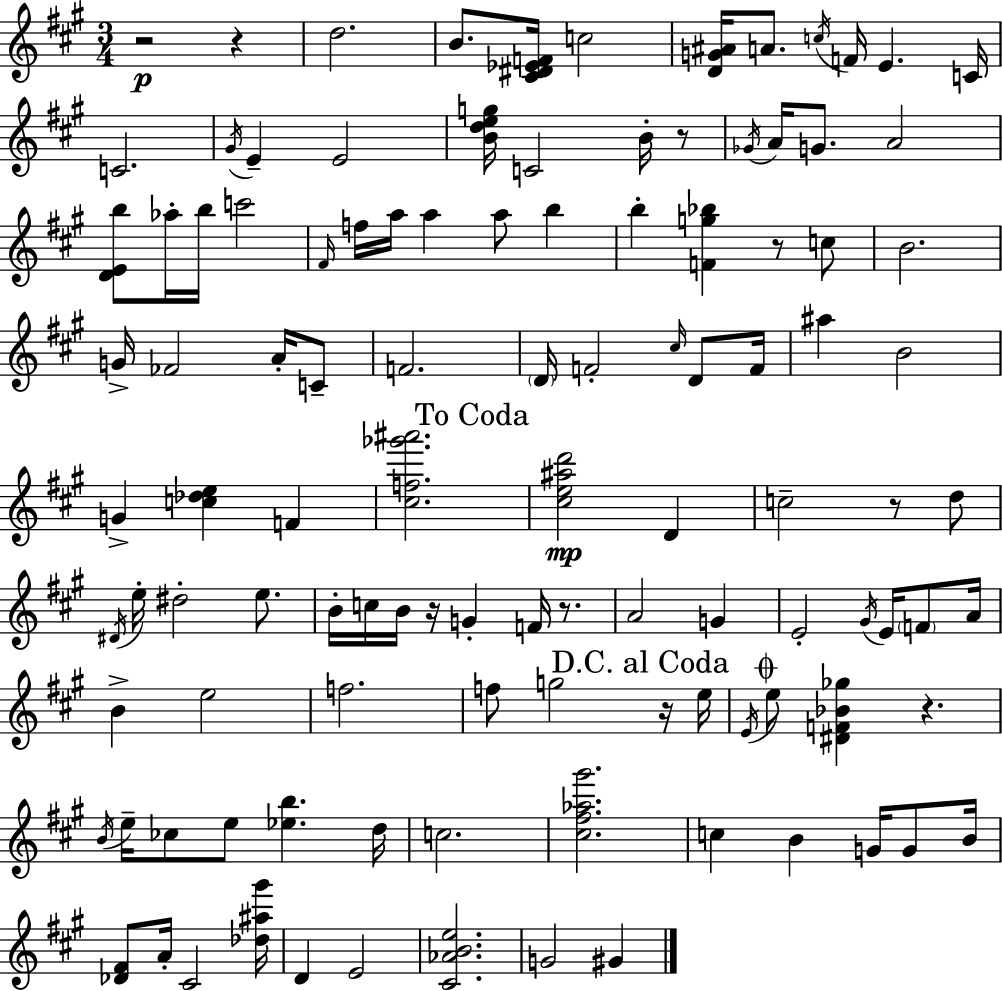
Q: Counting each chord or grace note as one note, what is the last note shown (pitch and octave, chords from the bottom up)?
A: G#4